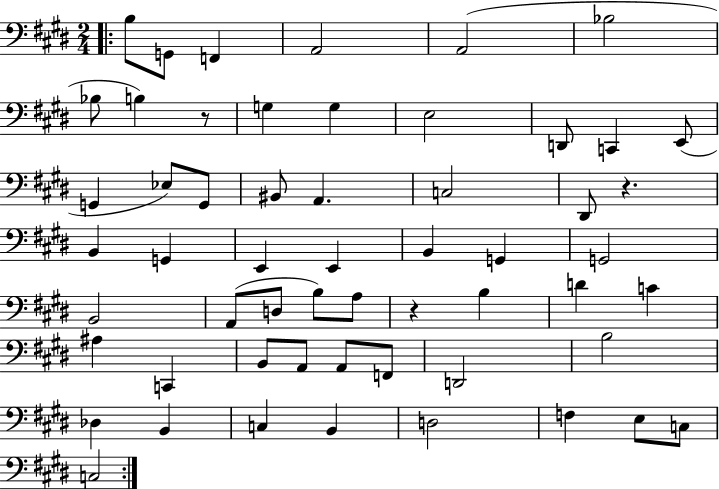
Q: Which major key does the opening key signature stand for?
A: E major